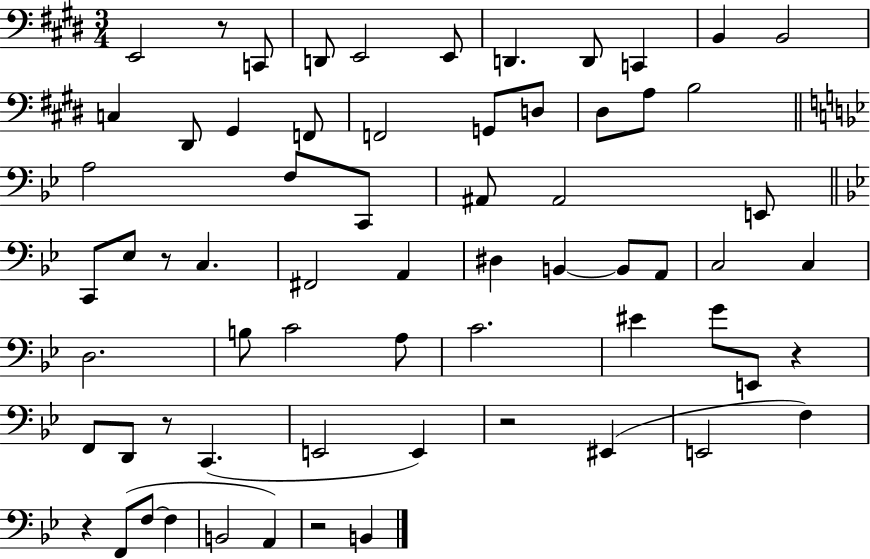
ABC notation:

X:1
T:
M:3/4
L:1/8
K:E clef=bass
E,,4 z =C,, | =D,, E,,4 E,, | =D,,3 =D,, =C,,2 | B,,2 B,,4 |
=C,2 D,, G,,2 =F,, | =F,,4 =G,, =D, | D, A, B,4 ||
K:Gm clef=bass
A,4 F, C,, | ^A,, ^A,,4 =E,, ||
K:Bb clef=bass
C,, E, z C,3 | ^F,,4 A,,2 | ^D,2 =B,,2- =B,, A,, | C,4 C,2 |
D,6 | =B, C4 A, | C6 | ^E2 G =E,, z2 |
F,, D,, z (C,,3 | =E,,4 =E,,2) | z4 (^E,,2 | =E,,4 F,2) |
z2 (F,, F,- F,2 | =B,,4 A,,2) | z4 =B,,2 |]